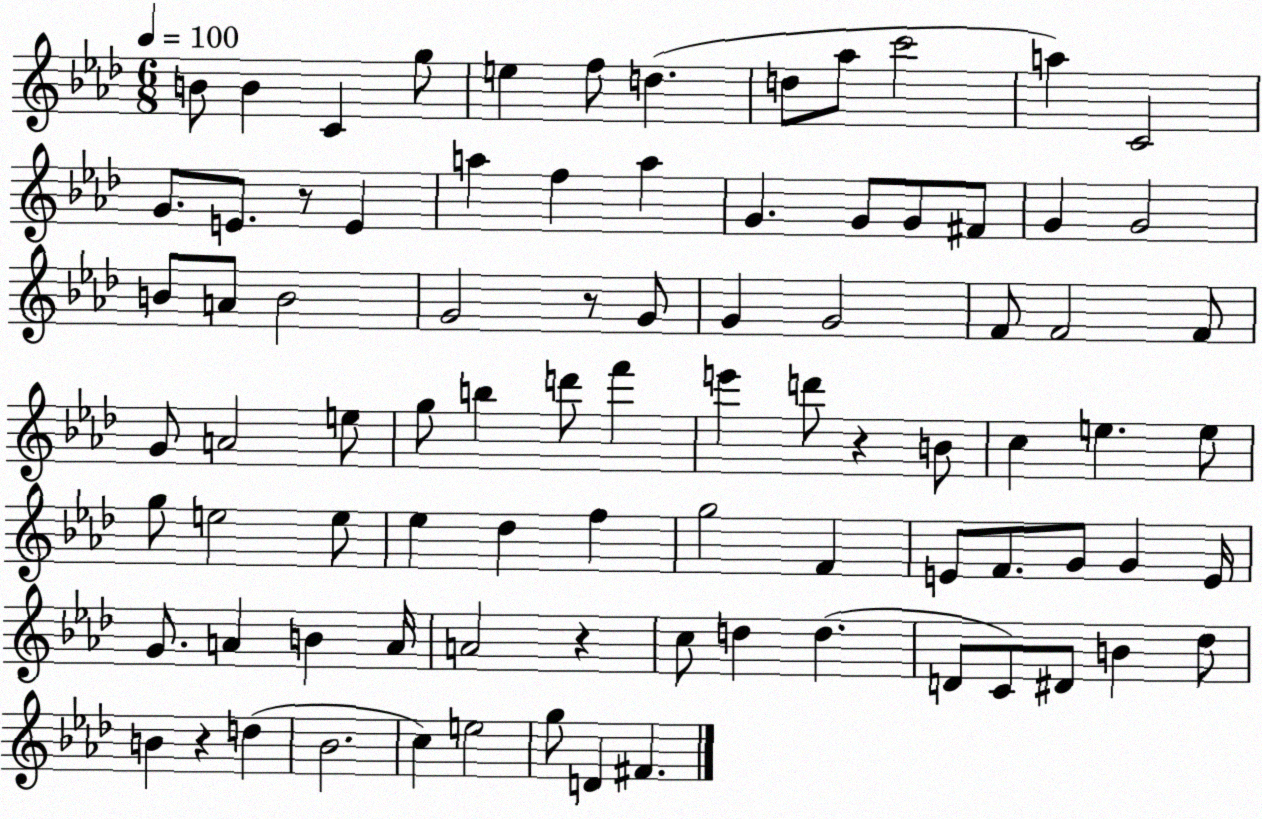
X:1
T:
M:6/8
L:1/8
Q:1/4=100
K:Ab
=B =B2 C2 g | =e2 f (=d3 | =d a c'4 | =a2) C4 |
G3/2 =E3/2 z =E2 | =a2 f2 =a2 | G3 G G ^F | G2 G4 |
=B =A =B4 | G4 z G | G2 G4 | F F4 F |
G =A4 =e | g =b2 =d' f'2 | =e'2 =d' z2 =B | c2 =e3 =e |
g =e4 =e | e2 d2 f2 | g4 F2 | =E F3/2 G G2 =E/2 |
G3/2 =A2 =B2 =A/2 | =A4 z2 | c =d2 (=d3 | =D C) ^D =B2 _d |
=B2 z2 (=d2 | B6 | c2) =e4 | g =D2 ^F3 |]